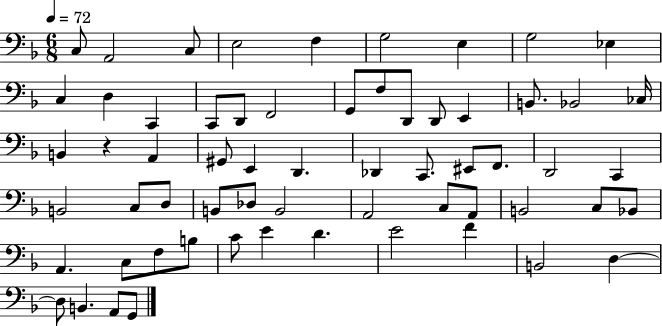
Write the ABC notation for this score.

X:1
T:
M:6/8
L:1/8
Q:1/4=72
K:F clef=bass
C, A,,4 C, | E,4 F,2 | G,4 E,2 | G,4 _E,2 |
C,2 D,2 C,,2 | C,, D,, F,,4 | G,, F, D,, D,, E,,2 | =B,,3/2 _B,,4 _C,/2 |
=B,,2 z2 A,,2 | ^G,, E,,2 D,,3 | _D,,2 C,,3/2 ^E,, F,,3/2 | D,,4 C,,2 |
=B,,4 C, D, | =B,, _D, =B,,4 | A,,4 C, A,, | =B,,4 C, _B,, |
A,,3 C, F, =B, | C E2 D3 | E4 F2 | =B,,4 D,2- |
D, =B,,3 A,, G,, |]